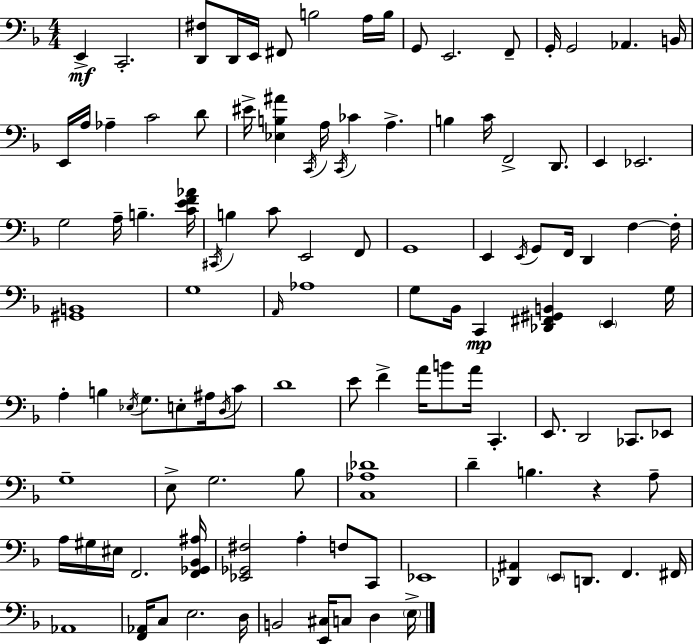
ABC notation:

X:1
T:
M:4/4
L:1/8
K:F clef=bass
!mf!!accent!E,,2 .C,,6 | [D,,^F,] D,,/2 E,,/2 ^F,, =B,4 A,/2 =B,/2 | G,, E,,6 !tenuto!F,, | .G,,/2 G,,4 _A,,3 =B,,/2 |
E,,/2 A,/2 !tenuto!_A,2 C4 D | !accent!^E/2 [_E,=B,^A]2 {/C,,/2} =A,/2 {/C,,/2} _C2 !accent!=A,3 | =B,2 C/2 !accent!F,,4 D,,3/2 | E,,2 _E,,6 |
G,4 !tenuto!A,/2 !tenuto!=B,3 [CEF_A]/2 | {/^C,,/2} =B,2 =C E,,4 F,, | G,,8 | E,,2 {/E,,/2} G,, F,,/2 D,,2 F,2- .F,/2 |
[^G,,=B,,]8 | G,8 | {A,,/2} _A,8 | G, B,,/2 !mp!C,,2 [_D,,^F,,^G,,=B,,]2 E,,2 =G,/2 |
.A,2 =B,2 {/_E,/2} G,3/2 .=E, ^A,/2 {/D,/2} C | D8 | E !accent!F2 A/2 =B A/2 .C,,3 | E,,3/2 D,,4 _C,,3/2 _E,, |
!tenuto!G,8 | !accent!E, G,6 B, | [C,_A,_D]8 | !tenuto!D2 =B,3 z2 !tenuto!A, |
A,/2 ^G,/2 ^E,/2 F,,6 [F,,_G,,B,,^A,]/2 | [_E,,_G,,^F,]4 .A,2 =F, C,, | _E,,8 | [_D,,^A,,]2 E,, =D,,3/2 F,,3 ^F,,/2 |
_A,,8 | [F,,_A,,]/2 C, E,6 D,/2 | =B,,4 [E,,^C,]/2 =C, D,2 !accent!E,/2 |]